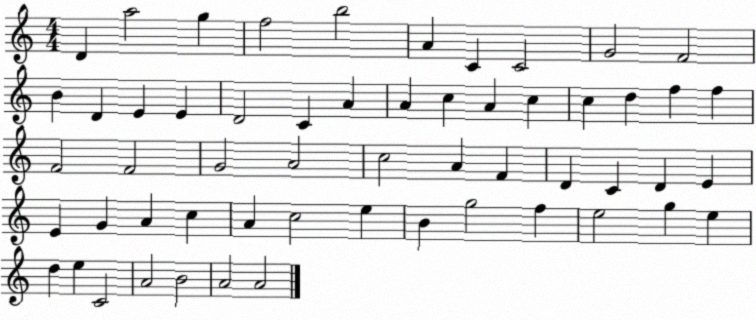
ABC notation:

X:1
T:
M:4/4
L:1/8
K:C
D2 a4 g2 | f4 b4 | A2 C2 C4 | G4 F4 |
B2 D2 E2 E2 | D4 C2 A2 | A2 c2 A2 c2 | c2 d2 f2 f2 |
F4 F4 | G4 A4 | c4 A2 F2 | D2 C2 D2 E2 |
E2 G2 A2 c2 | A2 c4 e2 | B2 g4 f2 | e4 g2 e2 |
d2 e2 C4 | A4 B4 | A4 A4 |]